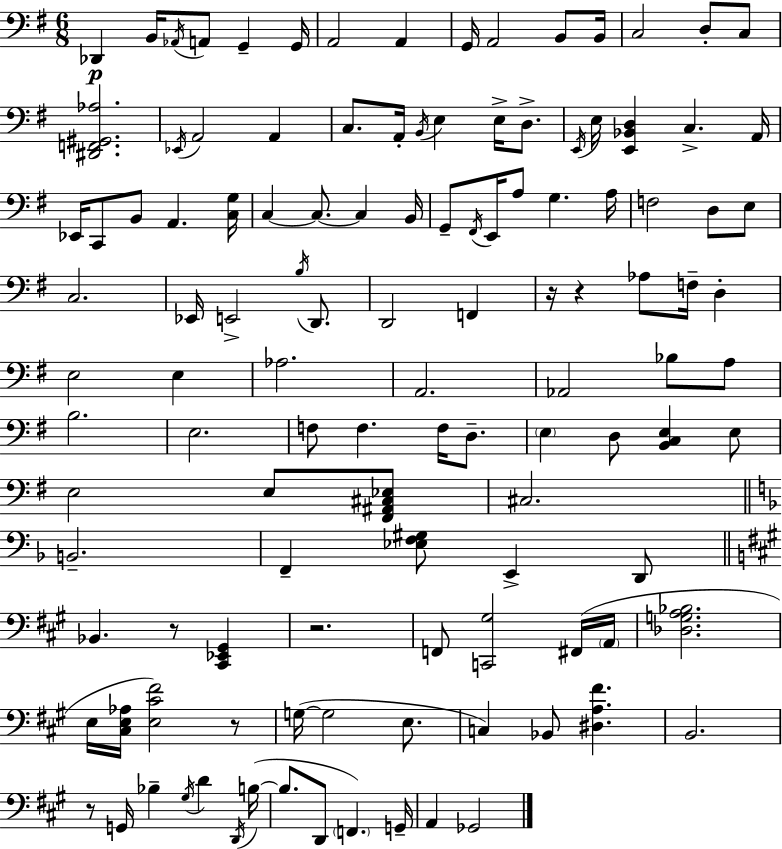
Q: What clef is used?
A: bass